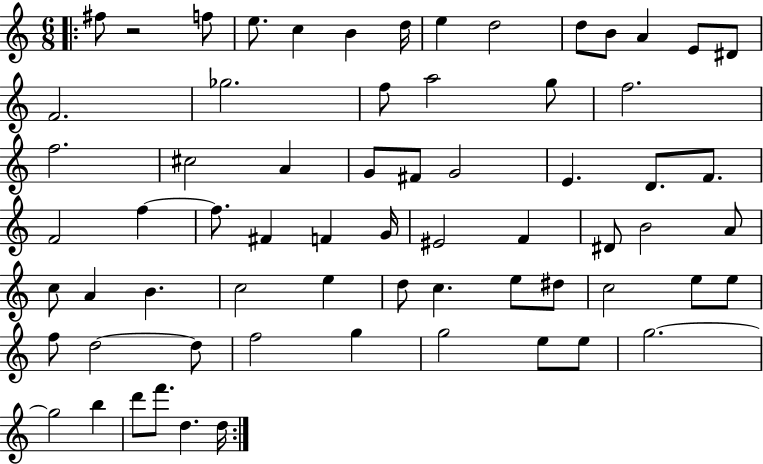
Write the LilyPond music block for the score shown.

{
  \clef treble
  \numericTimeSignature
  \time 6/8
  \key c \major
  \repeat volta 2 { \bar ".|:" fis''8 r2 f''8 | e''8. c''4 b'4 d''16 | e''4 d''2 | d''8 b'8 a'4 e'8 dis'8 | \break f'2. | ges''2. | f''8 a''2 g''8 | f''2. | \break f''2. | cis''2 a'4 | g'8 fis'8 g'2 | e'4. d'8. f'8. | \break f'2 f''4~ | f''8. fis'4 f'4 g'16 | eis'2 f'4 | dis'8 b'2 a'8 | \break c''8 a'4 b'4. | c''2 e''4 | d''8 c''4. e''8 dis''8 | c''2 e''8 e''8 | \break f''8 d''2~ d''8 | f''2 g''4 | g''2 e''8 e''8 | g''2.~ | \break g''2 b''4 | d'''8 f'''8. d''4. d''16 | }
}